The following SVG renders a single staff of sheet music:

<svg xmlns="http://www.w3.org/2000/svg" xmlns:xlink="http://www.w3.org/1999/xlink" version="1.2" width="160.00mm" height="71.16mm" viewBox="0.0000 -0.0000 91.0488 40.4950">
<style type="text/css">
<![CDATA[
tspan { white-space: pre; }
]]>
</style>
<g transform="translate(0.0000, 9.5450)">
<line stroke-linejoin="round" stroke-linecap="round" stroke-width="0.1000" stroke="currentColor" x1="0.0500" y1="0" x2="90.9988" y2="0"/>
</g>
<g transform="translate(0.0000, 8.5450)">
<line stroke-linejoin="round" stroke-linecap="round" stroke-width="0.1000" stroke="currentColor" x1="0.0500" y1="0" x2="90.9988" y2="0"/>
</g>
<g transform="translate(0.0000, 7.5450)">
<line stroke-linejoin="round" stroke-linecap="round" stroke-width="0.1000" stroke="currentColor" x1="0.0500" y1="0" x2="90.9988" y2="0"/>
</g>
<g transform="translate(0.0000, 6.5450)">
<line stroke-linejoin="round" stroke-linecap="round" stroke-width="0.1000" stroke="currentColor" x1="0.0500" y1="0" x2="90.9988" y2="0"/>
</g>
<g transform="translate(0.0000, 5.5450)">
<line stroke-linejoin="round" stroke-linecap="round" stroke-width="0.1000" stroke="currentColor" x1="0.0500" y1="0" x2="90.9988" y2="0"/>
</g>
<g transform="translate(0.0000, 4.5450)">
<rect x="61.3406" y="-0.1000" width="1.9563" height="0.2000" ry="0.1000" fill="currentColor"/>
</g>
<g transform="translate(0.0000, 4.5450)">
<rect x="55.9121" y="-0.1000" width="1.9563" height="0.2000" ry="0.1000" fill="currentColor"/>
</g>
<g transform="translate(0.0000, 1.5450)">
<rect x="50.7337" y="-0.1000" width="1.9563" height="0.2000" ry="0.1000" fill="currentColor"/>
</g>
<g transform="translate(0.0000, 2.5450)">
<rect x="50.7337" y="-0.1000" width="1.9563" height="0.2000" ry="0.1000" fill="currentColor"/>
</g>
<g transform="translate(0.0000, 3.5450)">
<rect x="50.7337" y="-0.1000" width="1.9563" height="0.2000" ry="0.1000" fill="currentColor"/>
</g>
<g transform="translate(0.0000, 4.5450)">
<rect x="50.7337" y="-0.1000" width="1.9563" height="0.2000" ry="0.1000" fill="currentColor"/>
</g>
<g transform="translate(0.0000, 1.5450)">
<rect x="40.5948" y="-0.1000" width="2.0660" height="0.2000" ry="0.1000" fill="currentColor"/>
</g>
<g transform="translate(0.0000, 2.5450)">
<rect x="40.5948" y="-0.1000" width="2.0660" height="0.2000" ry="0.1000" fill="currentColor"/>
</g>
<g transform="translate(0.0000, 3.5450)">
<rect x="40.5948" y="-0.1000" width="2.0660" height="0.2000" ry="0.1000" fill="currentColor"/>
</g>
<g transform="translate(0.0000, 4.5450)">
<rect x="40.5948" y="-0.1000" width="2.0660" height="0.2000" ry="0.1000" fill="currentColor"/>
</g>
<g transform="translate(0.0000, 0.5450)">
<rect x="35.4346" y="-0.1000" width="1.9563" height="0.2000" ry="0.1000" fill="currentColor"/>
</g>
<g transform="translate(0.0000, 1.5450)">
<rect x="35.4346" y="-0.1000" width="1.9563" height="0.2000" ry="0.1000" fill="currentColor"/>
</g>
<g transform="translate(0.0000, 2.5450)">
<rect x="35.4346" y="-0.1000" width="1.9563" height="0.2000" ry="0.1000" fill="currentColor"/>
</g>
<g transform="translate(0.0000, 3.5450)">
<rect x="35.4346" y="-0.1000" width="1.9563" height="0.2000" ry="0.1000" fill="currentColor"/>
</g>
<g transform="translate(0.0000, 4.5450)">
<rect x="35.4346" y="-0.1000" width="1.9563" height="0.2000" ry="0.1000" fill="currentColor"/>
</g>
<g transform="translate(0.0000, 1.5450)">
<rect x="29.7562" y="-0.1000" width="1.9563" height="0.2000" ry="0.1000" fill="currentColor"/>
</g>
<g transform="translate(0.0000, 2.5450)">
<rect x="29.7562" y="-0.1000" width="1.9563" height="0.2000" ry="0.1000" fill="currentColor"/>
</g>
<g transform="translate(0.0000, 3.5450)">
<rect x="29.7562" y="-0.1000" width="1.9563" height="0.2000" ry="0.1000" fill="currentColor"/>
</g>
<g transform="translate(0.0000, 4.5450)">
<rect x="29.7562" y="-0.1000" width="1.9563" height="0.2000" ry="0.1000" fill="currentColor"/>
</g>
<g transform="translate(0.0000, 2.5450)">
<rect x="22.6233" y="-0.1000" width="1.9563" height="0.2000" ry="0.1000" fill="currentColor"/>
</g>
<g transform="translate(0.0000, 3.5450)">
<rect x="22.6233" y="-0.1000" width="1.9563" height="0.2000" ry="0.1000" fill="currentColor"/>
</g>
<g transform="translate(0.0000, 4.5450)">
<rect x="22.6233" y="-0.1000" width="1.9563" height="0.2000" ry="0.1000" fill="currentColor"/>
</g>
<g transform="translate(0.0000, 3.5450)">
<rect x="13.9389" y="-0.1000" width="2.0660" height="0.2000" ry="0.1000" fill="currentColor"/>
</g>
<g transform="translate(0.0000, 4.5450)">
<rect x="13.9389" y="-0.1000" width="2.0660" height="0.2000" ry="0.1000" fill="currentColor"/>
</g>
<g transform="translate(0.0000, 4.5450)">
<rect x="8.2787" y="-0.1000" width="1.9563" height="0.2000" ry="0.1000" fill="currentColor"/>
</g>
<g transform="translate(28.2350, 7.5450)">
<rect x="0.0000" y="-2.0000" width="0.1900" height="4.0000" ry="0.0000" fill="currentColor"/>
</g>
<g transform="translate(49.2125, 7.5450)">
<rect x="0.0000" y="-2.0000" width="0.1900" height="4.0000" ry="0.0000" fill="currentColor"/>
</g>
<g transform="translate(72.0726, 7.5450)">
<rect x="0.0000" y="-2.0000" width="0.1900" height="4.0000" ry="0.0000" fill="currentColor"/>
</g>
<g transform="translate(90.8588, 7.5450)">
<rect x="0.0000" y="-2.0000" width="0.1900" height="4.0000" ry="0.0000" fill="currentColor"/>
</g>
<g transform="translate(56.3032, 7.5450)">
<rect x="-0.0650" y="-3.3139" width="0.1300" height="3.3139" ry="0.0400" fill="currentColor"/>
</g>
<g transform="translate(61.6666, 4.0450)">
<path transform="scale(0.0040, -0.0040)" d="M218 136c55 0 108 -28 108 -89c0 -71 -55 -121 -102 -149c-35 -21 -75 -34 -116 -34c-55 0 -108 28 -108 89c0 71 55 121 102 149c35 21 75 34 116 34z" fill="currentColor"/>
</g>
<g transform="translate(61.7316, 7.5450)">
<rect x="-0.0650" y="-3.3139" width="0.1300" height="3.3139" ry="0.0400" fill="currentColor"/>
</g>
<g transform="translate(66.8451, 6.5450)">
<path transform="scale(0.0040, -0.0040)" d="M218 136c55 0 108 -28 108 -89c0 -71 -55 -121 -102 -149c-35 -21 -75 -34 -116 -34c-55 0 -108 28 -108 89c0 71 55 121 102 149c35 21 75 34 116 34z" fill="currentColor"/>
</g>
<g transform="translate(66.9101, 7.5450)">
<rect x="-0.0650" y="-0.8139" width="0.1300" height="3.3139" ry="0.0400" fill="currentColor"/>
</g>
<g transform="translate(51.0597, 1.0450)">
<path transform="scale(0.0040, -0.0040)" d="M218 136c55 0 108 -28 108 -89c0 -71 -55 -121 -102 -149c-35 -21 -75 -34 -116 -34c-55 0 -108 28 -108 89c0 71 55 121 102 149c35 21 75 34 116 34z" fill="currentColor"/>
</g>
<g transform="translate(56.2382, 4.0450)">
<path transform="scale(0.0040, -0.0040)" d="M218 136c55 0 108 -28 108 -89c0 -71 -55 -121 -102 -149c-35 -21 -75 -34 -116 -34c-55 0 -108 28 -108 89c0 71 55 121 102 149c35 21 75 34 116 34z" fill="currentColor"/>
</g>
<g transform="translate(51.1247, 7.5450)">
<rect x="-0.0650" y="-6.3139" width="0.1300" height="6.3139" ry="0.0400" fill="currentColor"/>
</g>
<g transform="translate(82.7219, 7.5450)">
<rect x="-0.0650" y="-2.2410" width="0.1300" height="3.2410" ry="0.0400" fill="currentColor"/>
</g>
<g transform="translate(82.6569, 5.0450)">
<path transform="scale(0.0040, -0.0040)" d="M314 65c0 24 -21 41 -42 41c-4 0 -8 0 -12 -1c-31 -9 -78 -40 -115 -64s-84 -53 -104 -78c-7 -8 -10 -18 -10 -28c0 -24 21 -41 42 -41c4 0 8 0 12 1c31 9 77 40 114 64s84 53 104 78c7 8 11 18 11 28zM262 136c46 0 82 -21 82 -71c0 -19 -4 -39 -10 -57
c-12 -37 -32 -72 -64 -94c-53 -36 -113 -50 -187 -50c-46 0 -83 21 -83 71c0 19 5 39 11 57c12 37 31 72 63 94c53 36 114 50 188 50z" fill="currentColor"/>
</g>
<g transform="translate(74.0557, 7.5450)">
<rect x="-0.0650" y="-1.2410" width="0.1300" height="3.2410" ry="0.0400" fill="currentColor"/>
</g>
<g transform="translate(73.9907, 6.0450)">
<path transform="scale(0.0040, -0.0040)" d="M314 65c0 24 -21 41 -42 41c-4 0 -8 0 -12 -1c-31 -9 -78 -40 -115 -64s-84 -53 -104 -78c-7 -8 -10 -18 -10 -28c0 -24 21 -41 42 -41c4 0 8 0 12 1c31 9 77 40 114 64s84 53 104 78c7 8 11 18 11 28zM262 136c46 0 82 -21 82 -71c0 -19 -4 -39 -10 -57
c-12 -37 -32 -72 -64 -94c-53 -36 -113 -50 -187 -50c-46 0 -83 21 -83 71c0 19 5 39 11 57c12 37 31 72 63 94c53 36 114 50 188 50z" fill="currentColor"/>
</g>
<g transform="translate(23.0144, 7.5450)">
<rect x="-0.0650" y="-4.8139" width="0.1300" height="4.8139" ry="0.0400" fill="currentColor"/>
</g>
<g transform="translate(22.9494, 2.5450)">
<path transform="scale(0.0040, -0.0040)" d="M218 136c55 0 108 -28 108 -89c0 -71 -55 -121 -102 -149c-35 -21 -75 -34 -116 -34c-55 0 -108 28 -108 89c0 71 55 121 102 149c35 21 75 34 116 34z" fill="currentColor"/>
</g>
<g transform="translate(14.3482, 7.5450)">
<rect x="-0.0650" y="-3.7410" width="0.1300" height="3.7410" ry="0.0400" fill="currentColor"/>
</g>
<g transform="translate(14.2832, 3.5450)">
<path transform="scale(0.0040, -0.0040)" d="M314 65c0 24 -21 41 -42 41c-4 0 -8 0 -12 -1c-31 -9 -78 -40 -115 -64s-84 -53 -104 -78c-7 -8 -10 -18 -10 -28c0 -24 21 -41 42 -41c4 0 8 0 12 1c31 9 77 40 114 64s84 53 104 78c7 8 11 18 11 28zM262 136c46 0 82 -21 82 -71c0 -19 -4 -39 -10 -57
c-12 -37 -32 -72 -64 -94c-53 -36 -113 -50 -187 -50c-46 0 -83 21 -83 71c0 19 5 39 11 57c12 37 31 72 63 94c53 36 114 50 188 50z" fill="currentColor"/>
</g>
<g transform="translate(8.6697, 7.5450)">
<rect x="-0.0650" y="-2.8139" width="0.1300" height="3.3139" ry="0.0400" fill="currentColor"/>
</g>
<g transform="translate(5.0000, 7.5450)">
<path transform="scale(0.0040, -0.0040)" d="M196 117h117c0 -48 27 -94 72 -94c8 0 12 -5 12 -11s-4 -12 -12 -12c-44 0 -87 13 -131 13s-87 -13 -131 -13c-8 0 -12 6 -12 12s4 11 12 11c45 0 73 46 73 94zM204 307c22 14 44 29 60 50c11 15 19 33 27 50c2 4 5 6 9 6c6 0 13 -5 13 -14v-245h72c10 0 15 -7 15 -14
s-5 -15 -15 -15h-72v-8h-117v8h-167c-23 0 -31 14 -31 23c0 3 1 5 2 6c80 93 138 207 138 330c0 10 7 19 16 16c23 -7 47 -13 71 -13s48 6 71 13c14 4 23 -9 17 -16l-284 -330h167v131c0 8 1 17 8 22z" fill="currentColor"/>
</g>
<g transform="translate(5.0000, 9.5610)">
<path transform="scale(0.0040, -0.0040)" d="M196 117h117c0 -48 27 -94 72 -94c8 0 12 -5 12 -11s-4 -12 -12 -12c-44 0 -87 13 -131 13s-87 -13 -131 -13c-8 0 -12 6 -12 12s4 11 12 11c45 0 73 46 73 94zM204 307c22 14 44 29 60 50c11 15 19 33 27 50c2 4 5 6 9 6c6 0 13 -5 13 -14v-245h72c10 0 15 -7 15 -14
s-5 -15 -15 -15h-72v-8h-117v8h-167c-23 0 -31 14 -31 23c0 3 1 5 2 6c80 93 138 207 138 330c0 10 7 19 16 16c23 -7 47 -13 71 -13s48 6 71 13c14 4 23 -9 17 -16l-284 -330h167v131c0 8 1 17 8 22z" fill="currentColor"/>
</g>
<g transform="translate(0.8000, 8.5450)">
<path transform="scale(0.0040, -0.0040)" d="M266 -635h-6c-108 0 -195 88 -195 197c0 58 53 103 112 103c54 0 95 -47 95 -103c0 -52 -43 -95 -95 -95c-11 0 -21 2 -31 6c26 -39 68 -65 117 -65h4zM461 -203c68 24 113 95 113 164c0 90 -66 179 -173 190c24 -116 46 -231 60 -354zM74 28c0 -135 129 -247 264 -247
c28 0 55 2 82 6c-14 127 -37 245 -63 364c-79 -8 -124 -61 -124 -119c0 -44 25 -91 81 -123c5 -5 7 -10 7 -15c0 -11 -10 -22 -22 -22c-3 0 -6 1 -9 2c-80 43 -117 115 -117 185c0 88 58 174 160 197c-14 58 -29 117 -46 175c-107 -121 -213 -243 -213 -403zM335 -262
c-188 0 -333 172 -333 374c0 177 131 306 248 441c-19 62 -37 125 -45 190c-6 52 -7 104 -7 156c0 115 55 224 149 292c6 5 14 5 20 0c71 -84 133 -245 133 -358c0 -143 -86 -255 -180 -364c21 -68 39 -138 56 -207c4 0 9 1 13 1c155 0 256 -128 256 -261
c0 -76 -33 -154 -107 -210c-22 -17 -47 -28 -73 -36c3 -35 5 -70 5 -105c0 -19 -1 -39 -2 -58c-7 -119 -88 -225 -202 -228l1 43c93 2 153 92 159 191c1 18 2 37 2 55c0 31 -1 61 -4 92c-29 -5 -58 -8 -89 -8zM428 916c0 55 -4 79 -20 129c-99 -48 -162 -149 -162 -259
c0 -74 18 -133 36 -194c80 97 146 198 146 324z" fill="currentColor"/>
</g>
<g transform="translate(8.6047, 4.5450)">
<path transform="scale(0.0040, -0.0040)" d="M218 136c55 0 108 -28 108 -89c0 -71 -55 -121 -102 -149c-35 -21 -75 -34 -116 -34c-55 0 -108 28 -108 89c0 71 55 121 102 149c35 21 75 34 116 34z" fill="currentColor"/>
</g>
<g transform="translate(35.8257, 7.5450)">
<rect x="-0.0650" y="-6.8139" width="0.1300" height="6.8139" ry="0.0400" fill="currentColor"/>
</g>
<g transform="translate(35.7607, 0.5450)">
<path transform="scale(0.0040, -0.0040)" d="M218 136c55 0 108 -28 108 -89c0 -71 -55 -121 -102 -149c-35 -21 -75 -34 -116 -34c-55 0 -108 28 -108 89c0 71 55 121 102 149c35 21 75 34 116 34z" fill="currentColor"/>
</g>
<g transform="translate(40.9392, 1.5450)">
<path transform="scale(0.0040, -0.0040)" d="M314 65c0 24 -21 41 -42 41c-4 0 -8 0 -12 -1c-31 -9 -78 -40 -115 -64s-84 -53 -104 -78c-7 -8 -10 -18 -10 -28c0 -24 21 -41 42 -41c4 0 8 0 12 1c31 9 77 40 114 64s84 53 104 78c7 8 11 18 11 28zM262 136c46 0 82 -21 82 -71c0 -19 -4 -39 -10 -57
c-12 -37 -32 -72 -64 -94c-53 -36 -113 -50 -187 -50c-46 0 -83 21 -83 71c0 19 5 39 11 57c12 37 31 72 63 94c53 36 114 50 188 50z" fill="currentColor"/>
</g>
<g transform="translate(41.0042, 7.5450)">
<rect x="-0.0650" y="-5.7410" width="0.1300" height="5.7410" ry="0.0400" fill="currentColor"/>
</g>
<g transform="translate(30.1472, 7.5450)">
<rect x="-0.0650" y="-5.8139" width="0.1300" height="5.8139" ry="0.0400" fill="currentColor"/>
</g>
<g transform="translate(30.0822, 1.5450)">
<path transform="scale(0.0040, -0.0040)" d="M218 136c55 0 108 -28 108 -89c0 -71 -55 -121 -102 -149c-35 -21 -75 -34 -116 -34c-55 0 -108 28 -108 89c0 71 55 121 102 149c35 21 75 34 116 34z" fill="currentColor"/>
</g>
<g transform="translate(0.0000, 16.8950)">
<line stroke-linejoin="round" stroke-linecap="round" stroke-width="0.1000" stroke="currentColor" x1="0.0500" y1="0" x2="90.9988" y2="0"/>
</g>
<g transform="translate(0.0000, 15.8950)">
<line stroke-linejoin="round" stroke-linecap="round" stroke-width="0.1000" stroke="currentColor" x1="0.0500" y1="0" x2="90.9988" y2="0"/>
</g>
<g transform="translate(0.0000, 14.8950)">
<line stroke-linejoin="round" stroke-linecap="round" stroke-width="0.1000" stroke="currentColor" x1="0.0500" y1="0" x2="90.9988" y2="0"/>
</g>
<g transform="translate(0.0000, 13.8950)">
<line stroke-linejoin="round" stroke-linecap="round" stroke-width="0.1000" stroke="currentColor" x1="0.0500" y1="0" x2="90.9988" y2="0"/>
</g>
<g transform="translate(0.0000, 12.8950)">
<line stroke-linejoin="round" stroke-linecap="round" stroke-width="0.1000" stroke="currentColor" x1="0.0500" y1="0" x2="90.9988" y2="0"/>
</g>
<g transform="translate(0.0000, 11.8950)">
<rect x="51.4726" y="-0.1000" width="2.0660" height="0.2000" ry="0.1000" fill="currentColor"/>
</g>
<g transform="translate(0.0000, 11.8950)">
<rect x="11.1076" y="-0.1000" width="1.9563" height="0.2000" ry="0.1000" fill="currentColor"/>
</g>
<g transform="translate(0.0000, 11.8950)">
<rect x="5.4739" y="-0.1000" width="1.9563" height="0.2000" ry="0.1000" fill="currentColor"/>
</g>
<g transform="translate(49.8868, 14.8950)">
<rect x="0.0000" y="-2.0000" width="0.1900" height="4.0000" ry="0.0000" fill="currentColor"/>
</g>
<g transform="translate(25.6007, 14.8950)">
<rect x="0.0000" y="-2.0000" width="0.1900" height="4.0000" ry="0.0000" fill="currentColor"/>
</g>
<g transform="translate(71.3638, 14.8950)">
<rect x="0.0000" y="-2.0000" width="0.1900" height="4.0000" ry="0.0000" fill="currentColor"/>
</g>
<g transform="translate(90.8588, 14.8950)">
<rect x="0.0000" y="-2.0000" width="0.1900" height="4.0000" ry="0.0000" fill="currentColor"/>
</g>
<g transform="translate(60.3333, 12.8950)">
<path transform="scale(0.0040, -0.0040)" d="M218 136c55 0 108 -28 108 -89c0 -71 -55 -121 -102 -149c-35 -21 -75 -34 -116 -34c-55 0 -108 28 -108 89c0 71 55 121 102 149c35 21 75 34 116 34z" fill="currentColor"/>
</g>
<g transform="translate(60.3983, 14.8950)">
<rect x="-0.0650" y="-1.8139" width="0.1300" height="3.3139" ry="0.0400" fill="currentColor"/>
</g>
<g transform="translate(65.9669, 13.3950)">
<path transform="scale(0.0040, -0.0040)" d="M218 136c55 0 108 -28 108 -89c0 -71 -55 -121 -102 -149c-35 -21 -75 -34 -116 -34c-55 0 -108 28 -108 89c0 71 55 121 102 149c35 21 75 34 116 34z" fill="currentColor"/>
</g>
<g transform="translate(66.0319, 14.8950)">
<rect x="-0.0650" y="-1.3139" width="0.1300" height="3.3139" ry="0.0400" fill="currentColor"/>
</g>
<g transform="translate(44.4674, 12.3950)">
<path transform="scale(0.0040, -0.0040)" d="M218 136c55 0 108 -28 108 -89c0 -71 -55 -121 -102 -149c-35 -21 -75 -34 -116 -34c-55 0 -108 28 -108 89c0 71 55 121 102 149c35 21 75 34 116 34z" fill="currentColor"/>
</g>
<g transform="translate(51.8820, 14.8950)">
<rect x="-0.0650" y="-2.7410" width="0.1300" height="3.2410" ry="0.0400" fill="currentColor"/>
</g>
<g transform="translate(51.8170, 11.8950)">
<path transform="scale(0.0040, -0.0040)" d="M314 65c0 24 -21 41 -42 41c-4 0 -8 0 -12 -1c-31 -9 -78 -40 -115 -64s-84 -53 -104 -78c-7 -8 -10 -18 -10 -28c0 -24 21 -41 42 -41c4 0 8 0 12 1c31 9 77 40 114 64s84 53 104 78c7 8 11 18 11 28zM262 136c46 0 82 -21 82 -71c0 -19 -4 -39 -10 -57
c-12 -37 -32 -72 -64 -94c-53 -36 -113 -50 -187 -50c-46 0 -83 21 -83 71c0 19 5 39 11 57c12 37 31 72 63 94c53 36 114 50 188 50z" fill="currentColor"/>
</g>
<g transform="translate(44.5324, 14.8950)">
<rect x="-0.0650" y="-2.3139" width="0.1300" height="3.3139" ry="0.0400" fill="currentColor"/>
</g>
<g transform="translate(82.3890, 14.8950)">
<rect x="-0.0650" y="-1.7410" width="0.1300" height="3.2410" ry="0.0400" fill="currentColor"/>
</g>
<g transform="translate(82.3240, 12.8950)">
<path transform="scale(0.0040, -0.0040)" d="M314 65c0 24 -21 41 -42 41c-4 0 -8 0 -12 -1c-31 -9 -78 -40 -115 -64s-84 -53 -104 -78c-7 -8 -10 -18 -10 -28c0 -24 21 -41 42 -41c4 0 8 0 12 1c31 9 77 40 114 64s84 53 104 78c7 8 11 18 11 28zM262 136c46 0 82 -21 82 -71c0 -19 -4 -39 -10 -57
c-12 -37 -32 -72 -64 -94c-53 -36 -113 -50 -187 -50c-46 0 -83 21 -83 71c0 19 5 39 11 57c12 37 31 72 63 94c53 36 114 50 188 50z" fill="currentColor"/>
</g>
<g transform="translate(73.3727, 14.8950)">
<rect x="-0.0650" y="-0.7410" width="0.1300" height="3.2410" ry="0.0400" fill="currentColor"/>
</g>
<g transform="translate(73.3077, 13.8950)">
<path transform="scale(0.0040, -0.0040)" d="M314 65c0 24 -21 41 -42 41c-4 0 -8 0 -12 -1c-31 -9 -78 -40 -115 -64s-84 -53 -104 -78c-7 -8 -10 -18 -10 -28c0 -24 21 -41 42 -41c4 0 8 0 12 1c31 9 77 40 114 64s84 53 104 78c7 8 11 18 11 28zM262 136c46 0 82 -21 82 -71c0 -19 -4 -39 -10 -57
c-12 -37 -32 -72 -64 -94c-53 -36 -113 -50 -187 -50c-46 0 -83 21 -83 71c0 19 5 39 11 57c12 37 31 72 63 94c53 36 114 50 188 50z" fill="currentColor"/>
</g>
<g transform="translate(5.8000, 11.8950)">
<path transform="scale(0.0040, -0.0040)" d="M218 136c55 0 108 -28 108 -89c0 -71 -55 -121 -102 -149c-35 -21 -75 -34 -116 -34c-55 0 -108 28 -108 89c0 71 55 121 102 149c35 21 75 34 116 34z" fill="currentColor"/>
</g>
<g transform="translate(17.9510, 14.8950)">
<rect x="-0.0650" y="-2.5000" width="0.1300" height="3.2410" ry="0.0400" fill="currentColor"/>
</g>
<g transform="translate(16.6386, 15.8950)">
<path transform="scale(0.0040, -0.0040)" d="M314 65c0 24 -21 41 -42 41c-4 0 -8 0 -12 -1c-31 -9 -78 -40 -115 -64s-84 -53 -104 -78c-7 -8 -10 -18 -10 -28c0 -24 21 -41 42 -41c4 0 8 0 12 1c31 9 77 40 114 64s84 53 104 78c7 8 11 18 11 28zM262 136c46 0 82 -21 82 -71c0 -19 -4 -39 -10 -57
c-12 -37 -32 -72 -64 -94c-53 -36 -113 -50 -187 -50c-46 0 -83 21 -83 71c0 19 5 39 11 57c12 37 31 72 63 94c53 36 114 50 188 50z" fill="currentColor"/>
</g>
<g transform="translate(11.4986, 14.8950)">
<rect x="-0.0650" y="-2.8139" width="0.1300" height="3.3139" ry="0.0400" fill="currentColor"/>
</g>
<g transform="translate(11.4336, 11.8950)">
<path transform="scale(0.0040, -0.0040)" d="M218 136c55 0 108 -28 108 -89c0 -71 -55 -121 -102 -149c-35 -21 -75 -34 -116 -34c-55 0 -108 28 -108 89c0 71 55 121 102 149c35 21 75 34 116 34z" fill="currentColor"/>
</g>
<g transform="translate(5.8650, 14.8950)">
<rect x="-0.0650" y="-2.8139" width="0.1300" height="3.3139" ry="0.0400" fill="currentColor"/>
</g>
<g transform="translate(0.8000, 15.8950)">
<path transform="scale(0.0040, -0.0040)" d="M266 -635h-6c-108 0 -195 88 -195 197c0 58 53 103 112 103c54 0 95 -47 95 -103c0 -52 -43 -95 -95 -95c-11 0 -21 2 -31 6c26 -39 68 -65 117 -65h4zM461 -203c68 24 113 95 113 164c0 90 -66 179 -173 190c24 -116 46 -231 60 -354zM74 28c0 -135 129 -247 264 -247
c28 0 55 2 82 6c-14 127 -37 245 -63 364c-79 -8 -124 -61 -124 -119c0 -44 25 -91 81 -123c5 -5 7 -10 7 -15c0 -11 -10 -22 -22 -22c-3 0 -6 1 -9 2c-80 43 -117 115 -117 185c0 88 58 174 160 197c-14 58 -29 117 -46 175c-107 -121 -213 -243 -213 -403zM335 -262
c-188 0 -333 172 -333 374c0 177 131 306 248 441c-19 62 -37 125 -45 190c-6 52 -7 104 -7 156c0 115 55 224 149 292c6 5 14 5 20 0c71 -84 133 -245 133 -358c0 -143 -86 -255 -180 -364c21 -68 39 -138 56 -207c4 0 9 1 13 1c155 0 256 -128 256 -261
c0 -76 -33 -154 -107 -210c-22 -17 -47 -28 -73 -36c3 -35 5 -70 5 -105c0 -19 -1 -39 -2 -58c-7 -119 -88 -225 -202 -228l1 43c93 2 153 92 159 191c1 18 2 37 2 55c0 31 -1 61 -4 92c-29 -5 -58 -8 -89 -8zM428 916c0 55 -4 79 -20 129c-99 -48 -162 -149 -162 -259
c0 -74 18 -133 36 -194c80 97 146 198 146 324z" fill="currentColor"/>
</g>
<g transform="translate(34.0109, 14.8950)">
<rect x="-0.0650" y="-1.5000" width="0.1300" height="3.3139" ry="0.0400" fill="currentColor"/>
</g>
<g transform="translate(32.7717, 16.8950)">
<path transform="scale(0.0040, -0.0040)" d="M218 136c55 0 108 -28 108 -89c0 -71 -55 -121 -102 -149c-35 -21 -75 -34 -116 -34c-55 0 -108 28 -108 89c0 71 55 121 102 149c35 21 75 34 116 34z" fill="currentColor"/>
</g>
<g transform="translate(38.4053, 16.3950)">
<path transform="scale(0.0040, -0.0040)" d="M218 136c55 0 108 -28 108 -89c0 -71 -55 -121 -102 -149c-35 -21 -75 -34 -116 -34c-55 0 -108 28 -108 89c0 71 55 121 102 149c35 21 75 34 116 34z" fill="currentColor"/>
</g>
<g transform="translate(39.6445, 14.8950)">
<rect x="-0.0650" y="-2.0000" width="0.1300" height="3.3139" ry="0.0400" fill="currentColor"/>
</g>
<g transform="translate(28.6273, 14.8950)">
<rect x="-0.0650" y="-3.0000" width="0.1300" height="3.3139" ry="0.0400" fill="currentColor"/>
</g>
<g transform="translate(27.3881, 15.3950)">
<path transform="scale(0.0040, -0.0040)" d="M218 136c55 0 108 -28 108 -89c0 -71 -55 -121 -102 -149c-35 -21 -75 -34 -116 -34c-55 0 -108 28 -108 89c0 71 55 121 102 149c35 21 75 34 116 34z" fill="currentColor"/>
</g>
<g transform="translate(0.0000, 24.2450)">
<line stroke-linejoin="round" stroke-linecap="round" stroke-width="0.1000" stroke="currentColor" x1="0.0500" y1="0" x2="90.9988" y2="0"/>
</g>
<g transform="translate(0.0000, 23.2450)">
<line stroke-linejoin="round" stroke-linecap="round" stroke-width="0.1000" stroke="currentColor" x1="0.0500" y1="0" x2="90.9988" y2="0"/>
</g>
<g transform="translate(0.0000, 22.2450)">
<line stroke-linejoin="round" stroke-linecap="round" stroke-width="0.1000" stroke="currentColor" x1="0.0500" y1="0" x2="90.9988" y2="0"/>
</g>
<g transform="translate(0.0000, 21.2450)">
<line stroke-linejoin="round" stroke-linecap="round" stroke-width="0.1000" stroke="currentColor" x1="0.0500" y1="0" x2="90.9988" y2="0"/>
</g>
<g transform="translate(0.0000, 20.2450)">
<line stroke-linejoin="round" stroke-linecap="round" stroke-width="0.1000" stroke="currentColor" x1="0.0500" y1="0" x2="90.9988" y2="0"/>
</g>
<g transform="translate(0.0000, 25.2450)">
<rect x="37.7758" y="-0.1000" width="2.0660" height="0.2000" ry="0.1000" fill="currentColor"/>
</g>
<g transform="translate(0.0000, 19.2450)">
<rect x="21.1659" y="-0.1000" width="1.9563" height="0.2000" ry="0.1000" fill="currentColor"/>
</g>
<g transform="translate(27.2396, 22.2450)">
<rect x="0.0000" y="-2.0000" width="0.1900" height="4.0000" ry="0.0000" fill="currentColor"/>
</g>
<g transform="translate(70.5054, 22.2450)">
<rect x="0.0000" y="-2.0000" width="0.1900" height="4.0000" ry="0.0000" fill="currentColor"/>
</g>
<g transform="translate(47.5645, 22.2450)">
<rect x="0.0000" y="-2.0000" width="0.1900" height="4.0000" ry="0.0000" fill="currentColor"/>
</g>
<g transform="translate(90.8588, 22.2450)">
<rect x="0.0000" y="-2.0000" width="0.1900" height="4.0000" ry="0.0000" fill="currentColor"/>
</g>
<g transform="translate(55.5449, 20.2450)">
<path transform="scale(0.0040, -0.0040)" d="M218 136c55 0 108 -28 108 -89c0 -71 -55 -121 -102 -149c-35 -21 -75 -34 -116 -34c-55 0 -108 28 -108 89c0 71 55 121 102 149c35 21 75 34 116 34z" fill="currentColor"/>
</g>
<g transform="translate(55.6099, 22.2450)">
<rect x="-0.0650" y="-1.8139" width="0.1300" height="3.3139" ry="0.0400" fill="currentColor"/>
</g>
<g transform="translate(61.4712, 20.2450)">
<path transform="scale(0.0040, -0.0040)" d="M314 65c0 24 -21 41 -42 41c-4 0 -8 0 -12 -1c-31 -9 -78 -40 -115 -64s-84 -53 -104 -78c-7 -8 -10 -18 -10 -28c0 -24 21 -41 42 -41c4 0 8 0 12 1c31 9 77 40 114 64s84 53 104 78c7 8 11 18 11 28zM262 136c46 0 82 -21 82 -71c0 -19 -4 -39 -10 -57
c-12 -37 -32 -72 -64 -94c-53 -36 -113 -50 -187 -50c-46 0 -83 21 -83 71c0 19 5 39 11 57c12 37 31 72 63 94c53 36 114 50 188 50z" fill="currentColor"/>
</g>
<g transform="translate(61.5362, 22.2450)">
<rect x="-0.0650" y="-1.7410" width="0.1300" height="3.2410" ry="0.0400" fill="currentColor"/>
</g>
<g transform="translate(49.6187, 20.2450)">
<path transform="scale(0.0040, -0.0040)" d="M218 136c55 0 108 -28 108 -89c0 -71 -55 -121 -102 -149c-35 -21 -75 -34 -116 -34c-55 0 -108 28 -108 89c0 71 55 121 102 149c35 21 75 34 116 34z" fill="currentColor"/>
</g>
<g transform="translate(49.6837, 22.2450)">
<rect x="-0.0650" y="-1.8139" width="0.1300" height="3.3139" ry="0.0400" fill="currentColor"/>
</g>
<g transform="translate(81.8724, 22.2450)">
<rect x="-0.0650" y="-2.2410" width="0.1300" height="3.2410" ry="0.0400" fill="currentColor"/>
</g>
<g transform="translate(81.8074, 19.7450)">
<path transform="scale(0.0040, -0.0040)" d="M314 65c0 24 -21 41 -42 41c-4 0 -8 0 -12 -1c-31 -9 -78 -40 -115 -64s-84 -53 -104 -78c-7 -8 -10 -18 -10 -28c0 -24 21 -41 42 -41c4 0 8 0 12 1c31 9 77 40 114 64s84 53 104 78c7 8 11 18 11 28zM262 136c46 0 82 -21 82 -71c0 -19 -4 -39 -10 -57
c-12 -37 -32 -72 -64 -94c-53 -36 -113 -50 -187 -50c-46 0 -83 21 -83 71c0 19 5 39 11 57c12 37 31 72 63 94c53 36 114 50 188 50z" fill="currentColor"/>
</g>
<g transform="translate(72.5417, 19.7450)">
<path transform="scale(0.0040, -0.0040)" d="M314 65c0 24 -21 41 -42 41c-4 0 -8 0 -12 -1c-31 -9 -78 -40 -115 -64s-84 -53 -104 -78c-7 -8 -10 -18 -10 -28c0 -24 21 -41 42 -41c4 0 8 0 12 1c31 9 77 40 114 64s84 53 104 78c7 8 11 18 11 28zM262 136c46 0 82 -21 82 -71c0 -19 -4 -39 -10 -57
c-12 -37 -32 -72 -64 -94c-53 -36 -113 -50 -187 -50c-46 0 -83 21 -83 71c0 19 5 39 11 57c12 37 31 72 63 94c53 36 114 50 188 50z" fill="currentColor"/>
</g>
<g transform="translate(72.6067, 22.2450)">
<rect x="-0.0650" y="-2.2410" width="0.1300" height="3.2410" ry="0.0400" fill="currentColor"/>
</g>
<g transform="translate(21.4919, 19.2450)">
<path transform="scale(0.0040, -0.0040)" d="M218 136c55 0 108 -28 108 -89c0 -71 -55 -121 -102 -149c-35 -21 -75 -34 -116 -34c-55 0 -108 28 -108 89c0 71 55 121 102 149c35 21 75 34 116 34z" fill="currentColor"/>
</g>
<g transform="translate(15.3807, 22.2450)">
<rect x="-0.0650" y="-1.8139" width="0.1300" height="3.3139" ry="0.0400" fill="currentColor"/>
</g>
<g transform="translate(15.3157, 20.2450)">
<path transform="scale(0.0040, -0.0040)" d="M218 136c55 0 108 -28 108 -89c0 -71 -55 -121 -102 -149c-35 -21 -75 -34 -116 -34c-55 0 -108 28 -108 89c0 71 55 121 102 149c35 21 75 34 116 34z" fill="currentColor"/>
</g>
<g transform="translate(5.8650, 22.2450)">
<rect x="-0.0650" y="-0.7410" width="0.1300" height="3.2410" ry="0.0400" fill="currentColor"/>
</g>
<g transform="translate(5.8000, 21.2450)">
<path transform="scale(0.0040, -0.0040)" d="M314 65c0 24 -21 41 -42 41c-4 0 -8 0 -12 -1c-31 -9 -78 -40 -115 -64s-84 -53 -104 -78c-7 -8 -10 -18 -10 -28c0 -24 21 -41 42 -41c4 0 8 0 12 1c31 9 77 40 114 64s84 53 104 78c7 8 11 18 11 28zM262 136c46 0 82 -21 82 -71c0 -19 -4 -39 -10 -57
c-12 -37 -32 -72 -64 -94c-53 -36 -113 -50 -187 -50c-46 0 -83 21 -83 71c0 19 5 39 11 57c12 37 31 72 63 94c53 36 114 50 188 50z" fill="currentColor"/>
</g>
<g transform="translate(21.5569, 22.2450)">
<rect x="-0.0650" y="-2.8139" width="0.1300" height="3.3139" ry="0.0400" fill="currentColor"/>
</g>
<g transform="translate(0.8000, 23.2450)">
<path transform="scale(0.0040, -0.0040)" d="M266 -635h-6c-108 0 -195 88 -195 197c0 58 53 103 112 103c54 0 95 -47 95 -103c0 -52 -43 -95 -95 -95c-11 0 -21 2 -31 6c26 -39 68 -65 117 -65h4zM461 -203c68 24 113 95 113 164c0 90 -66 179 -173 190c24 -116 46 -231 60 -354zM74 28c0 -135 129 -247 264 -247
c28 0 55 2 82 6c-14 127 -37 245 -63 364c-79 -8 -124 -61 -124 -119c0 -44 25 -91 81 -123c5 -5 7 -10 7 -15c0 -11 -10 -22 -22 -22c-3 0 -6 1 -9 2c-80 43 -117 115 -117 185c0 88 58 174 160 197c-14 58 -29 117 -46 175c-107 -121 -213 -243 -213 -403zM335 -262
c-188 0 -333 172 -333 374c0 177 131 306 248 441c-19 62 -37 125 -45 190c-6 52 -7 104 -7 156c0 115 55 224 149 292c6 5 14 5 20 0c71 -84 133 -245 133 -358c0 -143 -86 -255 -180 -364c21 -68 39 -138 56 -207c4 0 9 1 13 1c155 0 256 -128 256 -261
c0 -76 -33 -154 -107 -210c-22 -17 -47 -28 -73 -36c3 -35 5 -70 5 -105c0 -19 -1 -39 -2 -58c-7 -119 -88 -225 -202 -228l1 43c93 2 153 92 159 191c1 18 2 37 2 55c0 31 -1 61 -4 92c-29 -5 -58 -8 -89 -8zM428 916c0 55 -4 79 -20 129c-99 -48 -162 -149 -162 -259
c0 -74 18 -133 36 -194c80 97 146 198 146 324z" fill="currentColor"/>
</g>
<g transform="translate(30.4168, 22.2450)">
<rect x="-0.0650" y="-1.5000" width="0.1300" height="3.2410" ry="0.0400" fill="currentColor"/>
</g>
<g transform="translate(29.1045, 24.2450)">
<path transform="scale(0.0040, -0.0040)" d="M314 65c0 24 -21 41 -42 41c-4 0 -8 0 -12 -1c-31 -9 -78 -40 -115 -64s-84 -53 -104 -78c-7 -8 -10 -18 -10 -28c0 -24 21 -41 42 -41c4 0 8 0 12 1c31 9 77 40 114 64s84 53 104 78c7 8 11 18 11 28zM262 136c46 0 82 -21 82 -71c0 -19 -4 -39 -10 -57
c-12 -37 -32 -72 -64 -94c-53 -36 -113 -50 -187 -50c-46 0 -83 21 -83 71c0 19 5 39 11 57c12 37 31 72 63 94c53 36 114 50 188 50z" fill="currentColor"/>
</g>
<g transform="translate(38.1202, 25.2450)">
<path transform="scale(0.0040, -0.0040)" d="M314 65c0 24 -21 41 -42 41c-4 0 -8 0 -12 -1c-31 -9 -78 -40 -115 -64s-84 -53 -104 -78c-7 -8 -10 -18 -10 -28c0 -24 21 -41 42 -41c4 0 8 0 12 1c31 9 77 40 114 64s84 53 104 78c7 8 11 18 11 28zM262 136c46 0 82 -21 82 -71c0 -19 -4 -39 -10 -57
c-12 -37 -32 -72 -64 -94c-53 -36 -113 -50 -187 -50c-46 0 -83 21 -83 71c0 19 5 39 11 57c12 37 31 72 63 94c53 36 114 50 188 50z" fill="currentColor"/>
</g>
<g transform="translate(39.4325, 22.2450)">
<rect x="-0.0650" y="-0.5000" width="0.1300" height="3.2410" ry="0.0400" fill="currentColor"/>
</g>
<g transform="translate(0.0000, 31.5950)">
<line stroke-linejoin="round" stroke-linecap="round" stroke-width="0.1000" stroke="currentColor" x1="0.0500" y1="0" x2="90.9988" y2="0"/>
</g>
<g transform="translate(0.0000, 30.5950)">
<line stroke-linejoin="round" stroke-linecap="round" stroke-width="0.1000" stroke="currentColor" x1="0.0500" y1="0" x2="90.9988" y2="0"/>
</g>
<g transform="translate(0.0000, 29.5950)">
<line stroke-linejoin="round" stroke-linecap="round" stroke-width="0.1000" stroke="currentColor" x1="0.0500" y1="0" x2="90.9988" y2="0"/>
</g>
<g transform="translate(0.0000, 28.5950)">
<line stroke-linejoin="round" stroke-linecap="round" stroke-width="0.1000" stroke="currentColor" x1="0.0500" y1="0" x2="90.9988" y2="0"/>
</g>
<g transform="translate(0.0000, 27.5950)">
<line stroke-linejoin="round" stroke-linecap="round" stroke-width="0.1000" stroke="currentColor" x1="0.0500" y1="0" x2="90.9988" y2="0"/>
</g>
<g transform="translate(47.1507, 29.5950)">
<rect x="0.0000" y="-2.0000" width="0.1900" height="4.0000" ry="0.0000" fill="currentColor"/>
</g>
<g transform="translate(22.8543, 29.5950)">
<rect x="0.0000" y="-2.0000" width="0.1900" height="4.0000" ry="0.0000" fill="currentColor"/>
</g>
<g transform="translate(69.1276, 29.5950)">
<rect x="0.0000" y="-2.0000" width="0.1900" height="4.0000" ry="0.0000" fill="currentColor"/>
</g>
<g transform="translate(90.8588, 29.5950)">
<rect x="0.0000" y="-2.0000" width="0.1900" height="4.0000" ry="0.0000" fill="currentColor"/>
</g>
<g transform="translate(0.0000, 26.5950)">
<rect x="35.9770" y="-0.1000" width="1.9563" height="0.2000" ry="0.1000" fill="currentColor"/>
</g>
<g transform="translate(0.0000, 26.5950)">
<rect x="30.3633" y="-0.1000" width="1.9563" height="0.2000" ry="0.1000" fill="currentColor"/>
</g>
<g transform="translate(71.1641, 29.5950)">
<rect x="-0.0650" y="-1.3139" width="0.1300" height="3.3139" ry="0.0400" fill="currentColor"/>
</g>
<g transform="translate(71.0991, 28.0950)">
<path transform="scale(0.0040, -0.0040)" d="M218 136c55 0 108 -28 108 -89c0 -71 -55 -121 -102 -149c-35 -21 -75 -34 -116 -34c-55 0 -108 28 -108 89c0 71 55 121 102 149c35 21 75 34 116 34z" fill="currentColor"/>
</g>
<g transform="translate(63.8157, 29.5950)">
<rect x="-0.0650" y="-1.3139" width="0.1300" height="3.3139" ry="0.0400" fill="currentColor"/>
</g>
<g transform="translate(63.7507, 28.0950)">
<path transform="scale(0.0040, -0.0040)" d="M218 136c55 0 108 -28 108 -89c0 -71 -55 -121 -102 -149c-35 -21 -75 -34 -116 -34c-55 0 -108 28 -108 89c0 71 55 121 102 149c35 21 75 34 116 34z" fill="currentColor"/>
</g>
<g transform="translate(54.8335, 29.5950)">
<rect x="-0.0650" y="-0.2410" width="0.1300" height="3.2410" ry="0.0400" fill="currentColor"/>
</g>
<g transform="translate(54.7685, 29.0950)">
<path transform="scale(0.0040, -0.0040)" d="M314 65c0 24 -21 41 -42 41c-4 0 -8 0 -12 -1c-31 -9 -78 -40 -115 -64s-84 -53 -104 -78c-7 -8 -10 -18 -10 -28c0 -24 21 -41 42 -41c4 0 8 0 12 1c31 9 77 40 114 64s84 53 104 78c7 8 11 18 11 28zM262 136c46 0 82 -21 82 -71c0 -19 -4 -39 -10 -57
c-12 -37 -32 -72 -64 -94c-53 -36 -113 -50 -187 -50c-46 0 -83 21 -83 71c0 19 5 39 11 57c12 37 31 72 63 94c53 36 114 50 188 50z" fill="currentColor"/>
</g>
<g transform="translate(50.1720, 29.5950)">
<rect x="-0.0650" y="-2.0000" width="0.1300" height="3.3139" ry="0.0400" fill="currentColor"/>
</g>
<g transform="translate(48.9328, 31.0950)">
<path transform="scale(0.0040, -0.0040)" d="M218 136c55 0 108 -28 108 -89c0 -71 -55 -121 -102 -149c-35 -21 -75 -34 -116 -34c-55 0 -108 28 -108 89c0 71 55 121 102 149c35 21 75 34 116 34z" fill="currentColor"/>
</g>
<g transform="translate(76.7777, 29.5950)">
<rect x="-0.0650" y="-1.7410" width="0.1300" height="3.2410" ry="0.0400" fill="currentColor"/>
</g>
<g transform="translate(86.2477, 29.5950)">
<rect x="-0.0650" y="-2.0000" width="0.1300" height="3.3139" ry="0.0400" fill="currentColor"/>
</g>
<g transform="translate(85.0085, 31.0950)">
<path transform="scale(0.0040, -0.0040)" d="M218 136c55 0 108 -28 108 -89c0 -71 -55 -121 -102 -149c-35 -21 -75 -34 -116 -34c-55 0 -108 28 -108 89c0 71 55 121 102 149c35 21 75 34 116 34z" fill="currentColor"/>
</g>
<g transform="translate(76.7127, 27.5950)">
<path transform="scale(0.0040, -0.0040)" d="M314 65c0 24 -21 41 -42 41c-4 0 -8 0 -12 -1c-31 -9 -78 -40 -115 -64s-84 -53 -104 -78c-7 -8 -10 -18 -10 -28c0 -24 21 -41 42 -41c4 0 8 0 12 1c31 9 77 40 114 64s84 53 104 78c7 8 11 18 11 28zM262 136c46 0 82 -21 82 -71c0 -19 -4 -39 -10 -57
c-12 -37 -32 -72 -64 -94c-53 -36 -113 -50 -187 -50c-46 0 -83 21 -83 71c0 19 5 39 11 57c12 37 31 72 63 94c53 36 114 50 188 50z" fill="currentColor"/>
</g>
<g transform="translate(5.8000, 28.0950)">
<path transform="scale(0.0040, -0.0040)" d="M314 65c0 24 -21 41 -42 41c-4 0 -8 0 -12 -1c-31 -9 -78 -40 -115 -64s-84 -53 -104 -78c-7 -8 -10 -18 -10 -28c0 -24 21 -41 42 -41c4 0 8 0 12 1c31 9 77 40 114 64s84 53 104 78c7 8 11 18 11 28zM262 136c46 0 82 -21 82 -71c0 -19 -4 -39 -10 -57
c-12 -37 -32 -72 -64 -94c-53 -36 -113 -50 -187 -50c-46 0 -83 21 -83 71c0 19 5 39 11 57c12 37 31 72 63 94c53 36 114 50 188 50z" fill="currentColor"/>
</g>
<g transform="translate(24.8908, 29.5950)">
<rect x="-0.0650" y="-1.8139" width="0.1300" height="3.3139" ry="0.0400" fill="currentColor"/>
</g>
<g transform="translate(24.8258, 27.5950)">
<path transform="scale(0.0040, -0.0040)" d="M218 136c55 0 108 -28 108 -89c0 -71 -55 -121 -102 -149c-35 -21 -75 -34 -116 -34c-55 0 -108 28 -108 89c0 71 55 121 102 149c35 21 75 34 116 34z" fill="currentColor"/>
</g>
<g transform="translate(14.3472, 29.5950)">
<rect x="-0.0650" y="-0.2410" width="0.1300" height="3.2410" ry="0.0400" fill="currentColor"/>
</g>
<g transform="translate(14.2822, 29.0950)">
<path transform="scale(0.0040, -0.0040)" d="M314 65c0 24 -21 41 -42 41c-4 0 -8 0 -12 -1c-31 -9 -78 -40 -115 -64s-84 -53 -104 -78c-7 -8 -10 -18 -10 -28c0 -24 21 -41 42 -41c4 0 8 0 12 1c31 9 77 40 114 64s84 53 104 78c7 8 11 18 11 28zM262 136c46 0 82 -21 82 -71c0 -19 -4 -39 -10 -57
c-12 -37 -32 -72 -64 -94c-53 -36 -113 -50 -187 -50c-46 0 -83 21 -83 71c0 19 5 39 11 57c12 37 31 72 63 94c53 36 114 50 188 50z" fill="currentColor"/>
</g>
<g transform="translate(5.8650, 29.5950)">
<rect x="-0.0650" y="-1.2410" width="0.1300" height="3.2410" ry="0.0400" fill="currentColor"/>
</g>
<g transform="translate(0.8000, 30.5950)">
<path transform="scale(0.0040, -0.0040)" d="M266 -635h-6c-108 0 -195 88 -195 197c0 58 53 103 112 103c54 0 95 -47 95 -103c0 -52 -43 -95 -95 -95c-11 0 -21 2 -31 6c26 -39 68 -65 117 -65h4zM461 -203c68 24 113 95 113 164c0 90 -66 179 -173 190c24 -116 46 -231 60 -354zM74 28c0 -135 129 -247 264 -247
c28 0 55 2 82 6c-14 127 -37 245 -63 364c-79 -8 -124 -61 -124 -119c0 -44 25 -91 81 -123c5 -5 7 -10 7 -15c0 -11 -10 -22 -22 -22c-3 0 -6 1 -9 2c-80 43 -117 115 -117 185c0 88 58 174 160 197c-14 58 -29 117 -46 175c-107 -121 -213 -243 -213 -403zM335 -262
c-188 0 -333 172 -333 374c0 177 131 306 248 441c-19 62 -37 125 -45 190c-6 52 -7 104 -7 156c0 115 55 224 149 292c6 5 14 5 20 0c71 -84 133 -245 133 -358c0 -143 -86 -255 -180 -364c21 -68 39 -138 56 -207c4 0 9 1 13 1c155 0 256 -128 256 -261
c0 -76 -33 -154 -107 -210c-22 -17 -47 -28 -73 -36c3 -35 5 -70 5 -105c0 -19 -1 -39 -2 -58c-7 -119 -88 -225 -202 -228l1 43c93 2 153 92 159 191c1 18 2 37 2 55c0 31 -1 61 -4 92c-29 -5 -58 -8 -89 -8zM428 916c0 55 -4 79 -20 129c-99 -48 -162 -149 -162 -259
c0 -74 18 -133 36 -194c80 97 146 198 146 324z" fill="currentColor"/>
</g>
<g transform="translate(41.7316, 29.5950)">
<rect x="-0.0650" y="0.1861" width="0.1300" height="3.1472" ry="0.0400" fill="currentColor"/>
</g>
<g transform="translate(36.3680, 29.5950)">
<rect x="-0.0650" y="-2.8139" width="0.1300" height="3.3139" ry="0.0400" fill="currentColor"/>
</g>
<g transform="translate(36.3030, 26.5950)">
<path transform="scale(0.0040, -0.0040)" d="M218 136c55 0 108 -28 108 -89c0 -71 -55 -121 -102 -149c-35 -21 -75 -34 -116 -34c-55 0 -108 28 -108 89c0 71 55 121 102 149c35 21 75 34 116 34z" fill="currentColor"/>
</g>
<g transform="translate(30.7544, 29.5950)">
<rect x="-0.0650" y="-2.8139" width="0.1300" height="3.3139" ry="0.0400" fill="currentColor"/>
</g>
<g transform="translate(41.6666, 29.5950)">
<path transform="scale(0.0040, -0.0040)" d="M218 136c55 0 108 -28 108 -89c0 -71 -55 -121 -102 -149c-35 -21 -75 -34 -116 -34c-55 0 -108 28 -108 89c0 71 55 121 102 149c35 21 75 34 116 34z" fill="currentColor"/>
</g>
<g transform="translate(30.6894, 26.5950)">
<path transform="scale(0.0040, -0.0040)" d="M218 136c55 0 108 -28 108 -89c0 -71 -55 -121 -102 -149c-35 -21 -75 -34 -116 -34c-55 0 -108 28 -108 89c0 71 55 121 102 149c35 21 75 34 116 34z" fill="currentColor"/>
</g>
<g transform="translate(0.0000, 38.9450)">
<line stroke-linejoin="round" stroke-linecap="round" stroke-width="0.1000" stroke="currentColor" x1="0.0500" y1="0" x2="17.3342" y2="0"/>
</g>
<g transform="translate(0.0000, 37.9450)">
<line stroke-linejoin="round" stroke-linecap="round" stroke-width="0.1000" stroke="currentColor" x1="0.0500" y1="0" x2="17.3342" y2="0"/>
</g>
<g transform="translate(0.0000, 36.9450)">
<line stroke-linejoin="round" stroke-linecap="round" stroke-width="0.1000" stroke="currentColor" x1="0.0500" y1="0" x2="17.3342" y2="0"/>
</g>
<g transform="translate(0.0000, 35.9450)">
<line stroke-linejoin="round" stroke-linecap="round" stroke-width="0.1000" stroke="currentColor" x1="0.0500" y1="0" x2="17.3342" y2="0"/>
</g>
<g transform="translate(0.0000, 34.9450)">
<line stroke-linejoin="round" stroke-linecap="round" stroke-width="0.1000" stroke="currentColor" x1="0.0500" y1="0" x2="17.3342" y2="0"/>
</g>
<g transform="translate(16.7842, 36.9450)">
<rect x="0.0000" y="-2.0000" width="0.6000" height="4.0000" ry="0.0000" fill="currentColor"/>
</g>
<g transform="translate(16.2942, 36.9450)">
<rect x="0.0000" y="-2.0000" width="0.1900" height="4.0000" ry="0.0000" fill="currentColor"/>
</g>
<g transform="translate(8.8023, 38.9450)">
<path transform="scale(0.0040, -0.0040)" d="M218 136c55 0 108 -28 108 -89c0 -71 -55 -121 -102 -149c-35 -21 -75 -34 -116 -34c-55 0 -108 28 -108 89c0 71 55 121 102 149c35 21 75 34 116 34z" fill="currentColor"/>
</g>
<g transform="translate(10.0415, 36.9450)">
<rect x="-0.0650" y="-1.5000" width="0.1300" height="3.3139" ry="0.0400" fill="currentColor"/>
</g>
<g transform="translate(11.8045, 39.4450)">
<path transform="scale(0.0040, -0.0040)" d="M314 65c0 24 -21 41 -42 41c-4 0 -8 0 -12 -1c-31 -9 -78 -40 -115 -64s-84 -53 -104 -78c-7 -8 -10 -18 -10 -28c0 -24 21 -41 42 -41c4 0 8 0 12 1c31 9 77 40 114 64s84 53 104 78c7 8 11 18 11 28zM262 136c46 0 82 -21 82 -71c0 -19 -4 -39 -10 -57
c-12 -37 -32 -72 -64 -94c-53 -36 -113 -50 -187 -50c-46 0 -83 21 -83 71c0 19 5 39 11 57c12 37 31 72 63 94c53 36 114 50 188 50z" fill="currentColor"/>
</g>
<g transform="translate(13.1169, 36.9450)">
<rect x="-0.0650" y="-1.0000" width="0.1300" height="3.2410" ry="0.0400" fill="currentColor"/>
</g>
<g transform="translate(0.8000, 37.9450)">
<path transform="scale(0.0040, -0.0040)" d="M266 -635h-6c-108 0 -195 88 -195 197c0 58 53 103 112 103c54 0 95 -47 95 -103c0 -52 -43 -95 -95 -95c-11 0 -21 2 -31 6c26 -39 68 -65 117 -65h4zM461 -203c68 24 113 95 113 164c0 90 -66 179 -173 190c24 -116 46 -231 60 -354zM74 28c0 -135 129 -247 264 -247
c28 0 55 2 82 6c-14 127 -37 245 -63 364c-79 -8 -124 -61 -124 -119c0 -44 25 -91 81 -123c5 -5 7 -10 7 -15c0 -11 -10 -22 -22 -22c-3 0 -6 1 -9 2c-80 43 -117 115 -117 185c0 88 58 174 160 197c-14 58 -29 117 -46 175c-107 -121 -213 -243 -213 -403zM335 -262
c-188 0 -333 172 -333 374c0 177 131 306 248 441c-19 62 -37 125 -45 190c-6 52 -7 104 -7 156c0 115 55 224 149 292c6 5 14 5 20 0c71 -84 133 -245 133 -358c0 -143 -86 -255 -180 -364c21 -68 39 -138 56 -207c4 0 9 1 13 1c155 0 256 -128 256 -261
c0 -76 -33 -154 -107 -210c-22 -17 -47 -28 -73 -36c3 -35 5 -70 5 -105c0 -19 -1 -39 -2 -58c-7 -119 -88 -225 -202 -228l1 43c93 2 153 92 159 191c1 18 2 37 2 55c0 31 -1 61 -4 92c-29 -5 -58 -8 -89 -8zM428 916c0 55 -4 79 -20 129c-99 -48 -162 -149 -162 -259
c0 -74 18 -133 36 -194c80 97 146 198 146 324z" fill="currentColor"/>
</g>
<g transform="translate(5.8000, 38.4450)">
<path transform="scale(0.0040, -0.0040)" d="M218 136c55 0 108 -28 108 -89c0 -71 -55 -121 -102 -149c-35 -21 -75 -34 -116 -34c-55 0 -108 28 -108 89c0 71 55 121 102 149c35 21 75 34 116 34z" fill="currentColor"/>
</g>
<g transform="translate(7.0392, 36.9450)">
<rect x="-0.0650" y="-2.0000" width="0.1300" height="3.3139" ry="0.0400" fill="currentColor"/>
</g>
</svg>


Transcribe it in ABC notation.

X:1
T:
M:4/4
L:1/8
K:C
a2 c'4 e'2 | g'2 b'2 g'4 | a'2 b2 b2 d2 | e4 g4 |
a2 a2 G4 | A2 E2 F2 g2 | a4 f2 e2 | d4 f4 |
d4 f2 a2 | E4 C4 | f2 f2 f4 | g4 g4 |
e4 c4 | f2 a2 a2 B2 | F2 c4 e2 | e2 f4 F2 |
F2 E2 D4 |]